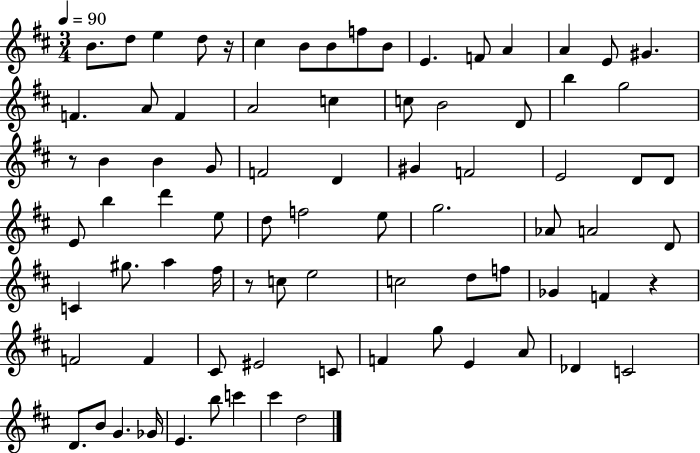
B4/e. D5/e E5/q D5/e R/s C#5/q B4/e B4/e F5/e B4/e E4/q. F4/e A4/q A4/q E4/e G#4/q. F4/q. A4/e F4/q A4/h C5/q C5/e B4/h D4/e B5/q G5/h R/e B4/q B4/q G4/e F4/h D4/q G#4/q F4/h E4/h D4/e D4/e E4/e B5/q D6/q E5/e D5/e F5/h E5/e G5/h. Ab4/e A4/h D4/e C4/q G#5/e. A5/q F#5/s R/e C5/e E5/h C5/h D5/e F5/e Gb4/q F4/q R/q F4/h F4/q C#4/e E#4/h C4/e F4/q G5/e E4/q A4/e Db4/q C4/h D4/e. B4/e G4/q. Gb4/s E4/q. B5/e C6/q C#6/q D5/h